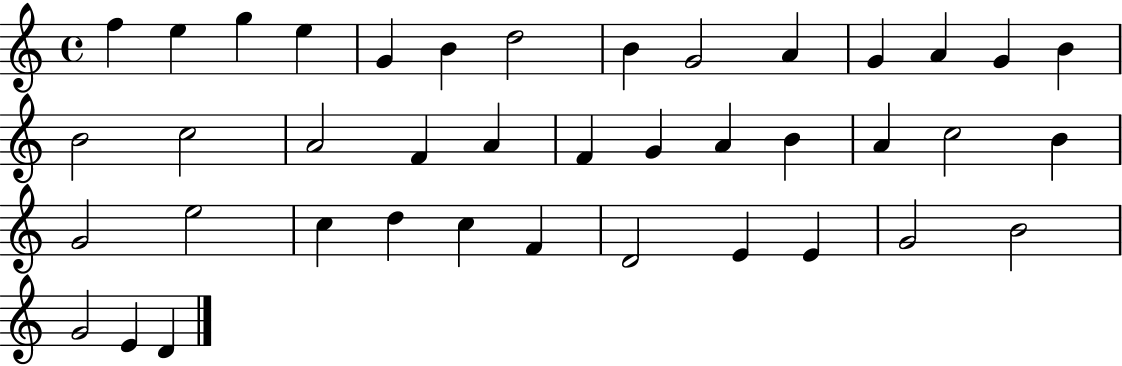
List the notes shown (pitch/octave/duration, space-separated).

F5/q E5/q G5/q E5/q G4/q B4/q D5/h B4/q G4/h A4/q G4/q A4/q G4/q B4/q B4/h C5/h A4/h F4/q A4/q F4/q G4/q A4/q B4/q A4/q C5/h B4/q G4/h E5/h C5/q D5/q C5/q F4/q D4/h E4/q E4/q G4/h B4/h G4/h E4/q D4/q